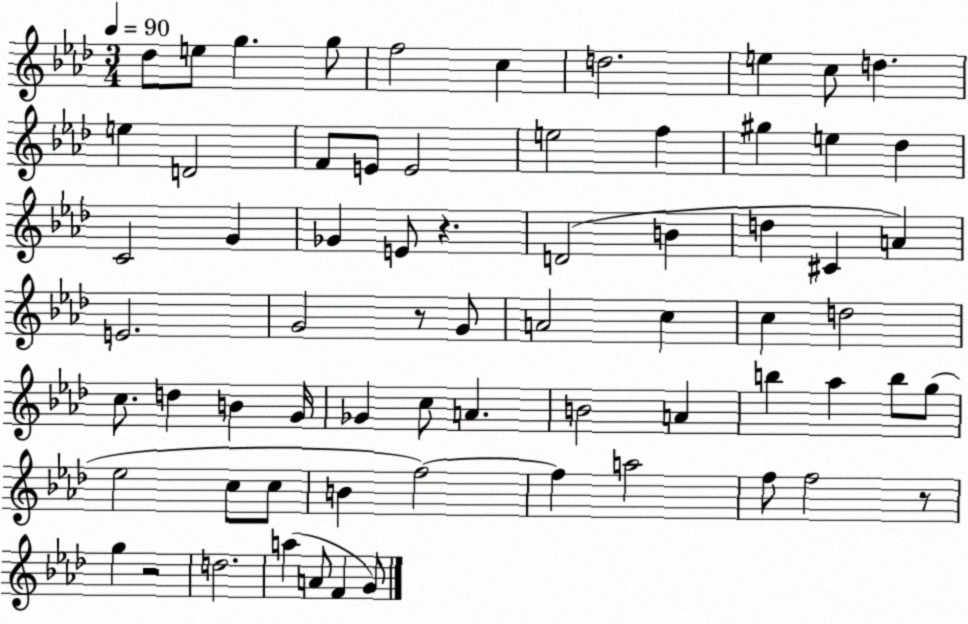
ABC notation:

X:1
T:
M:3/4
L:1/8
Q:1/4=90
K:Ab
d =e g3 g | f4 c2 | =d6 | =e2 c =d3 |
=e2 =D4 | F =E =E4 | =e4 f2 | ^g2 =e2 d2 |
C4 G2 | _G2 =E z3 | (=D4 =B2 | =d2 ^C2 =A2) |
=E6 | G4 z G | =A4 c2 | c2 =d4 |
c3/2 =d2 =B2 G/2 | _G2 c =A3 | =B4 =A2 | =b2 a2 =b (g |
e4 c c | =B2 f4-) | f2 =a4 | f f4 z |
g2 z4 | =d6 | (=a2 =A F2 G) |]